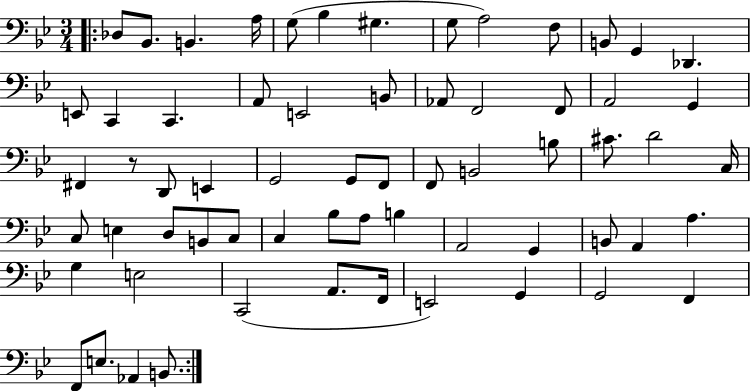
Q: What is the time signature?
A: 3/4